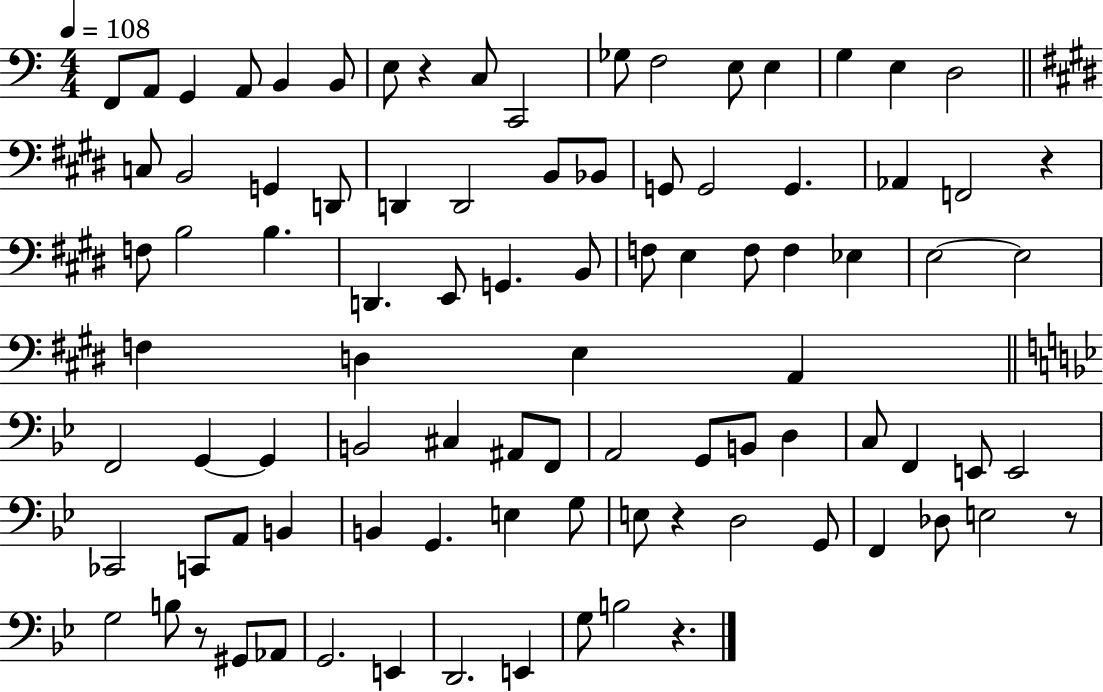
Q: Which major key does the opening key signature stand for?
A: C major